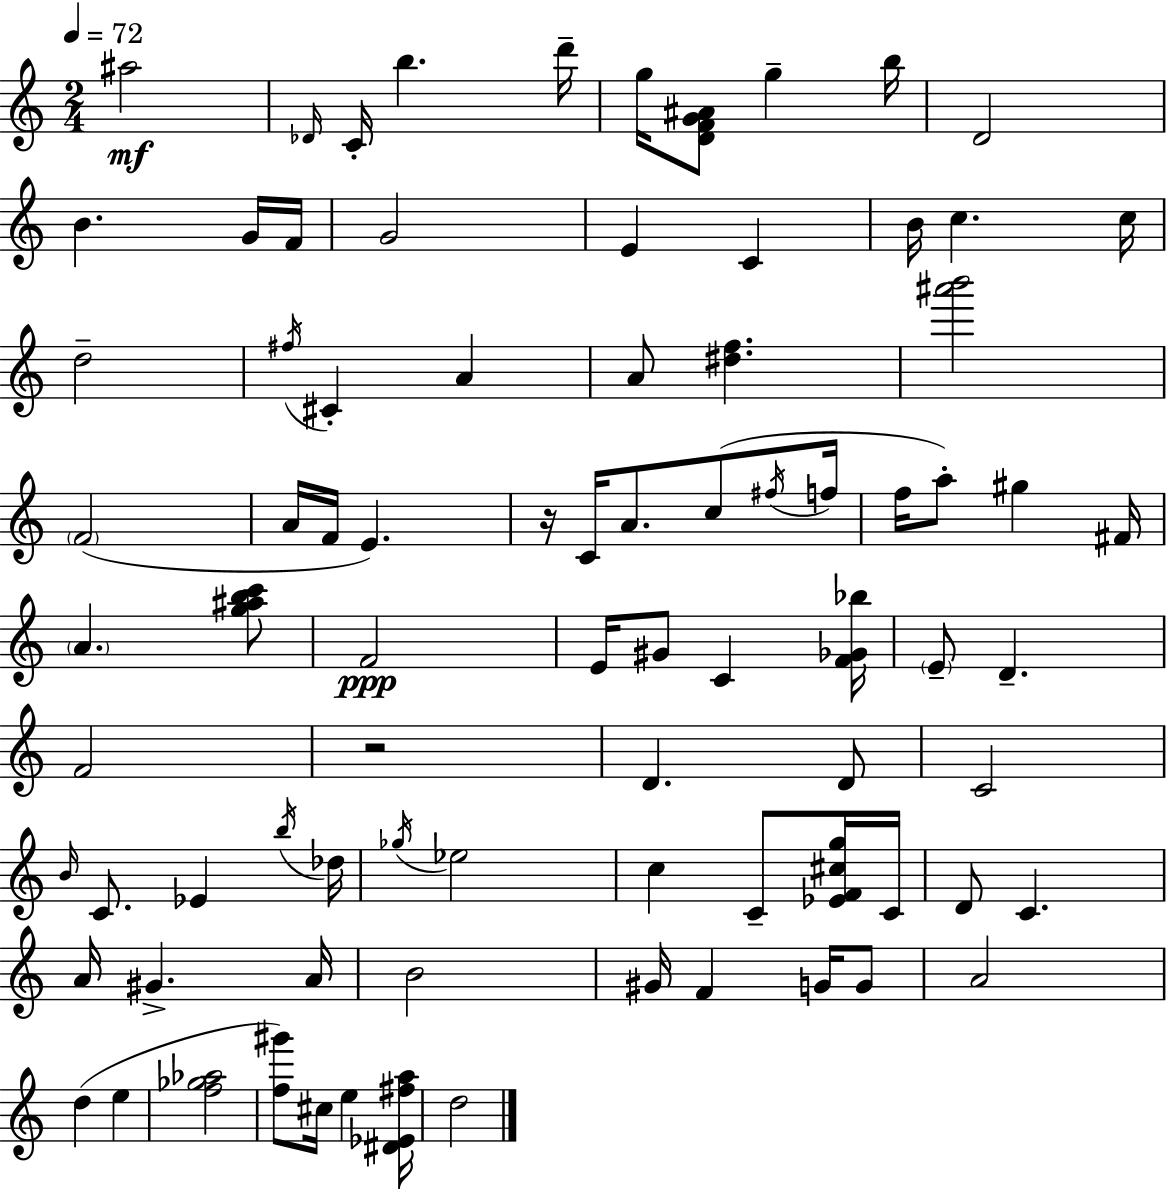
{
  \clef treble
  \numericTimeSignature
  \time 2/4
  \key c \major
  \tempo 4 = 72
  ais''2\mf | \grace { des'16 } c'16-. b''4. d'''16-- | g''16 <d' f' g' ais'>8 g''4-- b''16 | d'2 | \break b'4. g'16 f'16 | g'2 | e'4 c'4 | b'16 c''4. c''16 | \break d''2-- | \acciaccatura { fis''16 } cis'4-. a'4 | a'8 <dis'' f''>4. | <ais''' b'''>2 | \break \parenthesize f'2( | a'16 f'16 e'4.) | r16 c'16 a'8. c''8( \acciaccatura { fis''16 } f''16 | f''16 a''8-.) gis''4 fis'16 | \break \parenthesize a'4. <g'' ais'' b'' c'''>8 | f'2\ppp | e'16 gis'8 c'4 <f' ges' bes''>16 | \parenthesize e'8-- d'4.-- | \break f'2 | r2 | d'4. d'8 | c'2 | \break \grace { b'16 } c'8. ees'4 \acciaccatura { b''16 } des''16 | \acciaccatura { ges''16 } ees''2 | c''4 c'8-- <ees' f' cis'' g''>16 c'16 | d'8 c'4. | \break a'16 gis'4.-> a'16 | b'2 | gis'16 f'4 g'16 g'8 | a'2 | \break d''4( e''4 | <f'' ges'' aes''>2 | <f'' gis'''>8) cis''16 e''4 <dis' ees' fis'' a''>16 | d''2 | \break \bar "|."
}